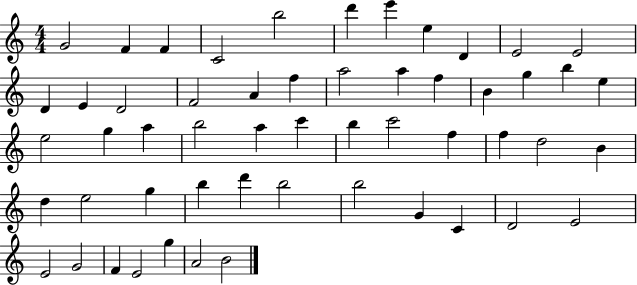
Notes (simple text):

G4/h F4/q F4/q C4/h B5/h D6/q E6/q E5/q D4/q E4/h E4/h D4/q E4/q D4/h F4/h A4/q F5/q A5/h A5/q F5/q B4/q G5/q B5/q E5/q E5/h G5/q A5/q B5/h A5/q C6/q B5/q C6/h F5/q F5/q D5/h B4/q D5/q E5/h G5/q B5/q D6/q B5/h B5/h G4/q C4/q D4/h E4/h E4/h G4/h F4/q E4/h G5/q A4/h B4/h